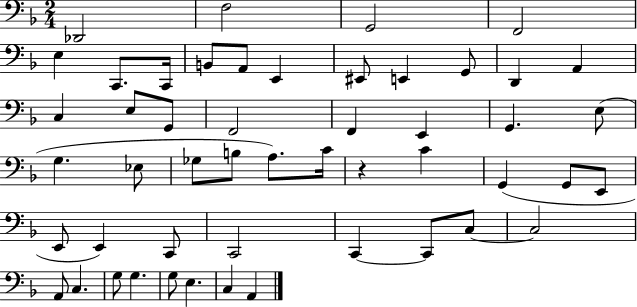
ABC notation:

X:1
T:
M:2/4
L:1/8
K:F clef=bass
_D,,4 | F,4 | G,,4 | F,,4 |
E,2 C,,3/2 C,,/2 | =B,, A,, E,,2 | ^E,, =E,,2 G,, | D,,2 A,,2 |
C,2 E, G,, | F,,4 | F,,2 E,,2 | G,,3 (E, |
G,3 _E, | _G, =B, A,3/2) C/2 | z2 C2 | (G,,2 G,, E,, |
E,, E,,2) C,, | C,,4 | C,,2- C,, C,- | C,4 |
A,, C,3 | G, G,3 | G, E,3 | C,2 A,,2 |]